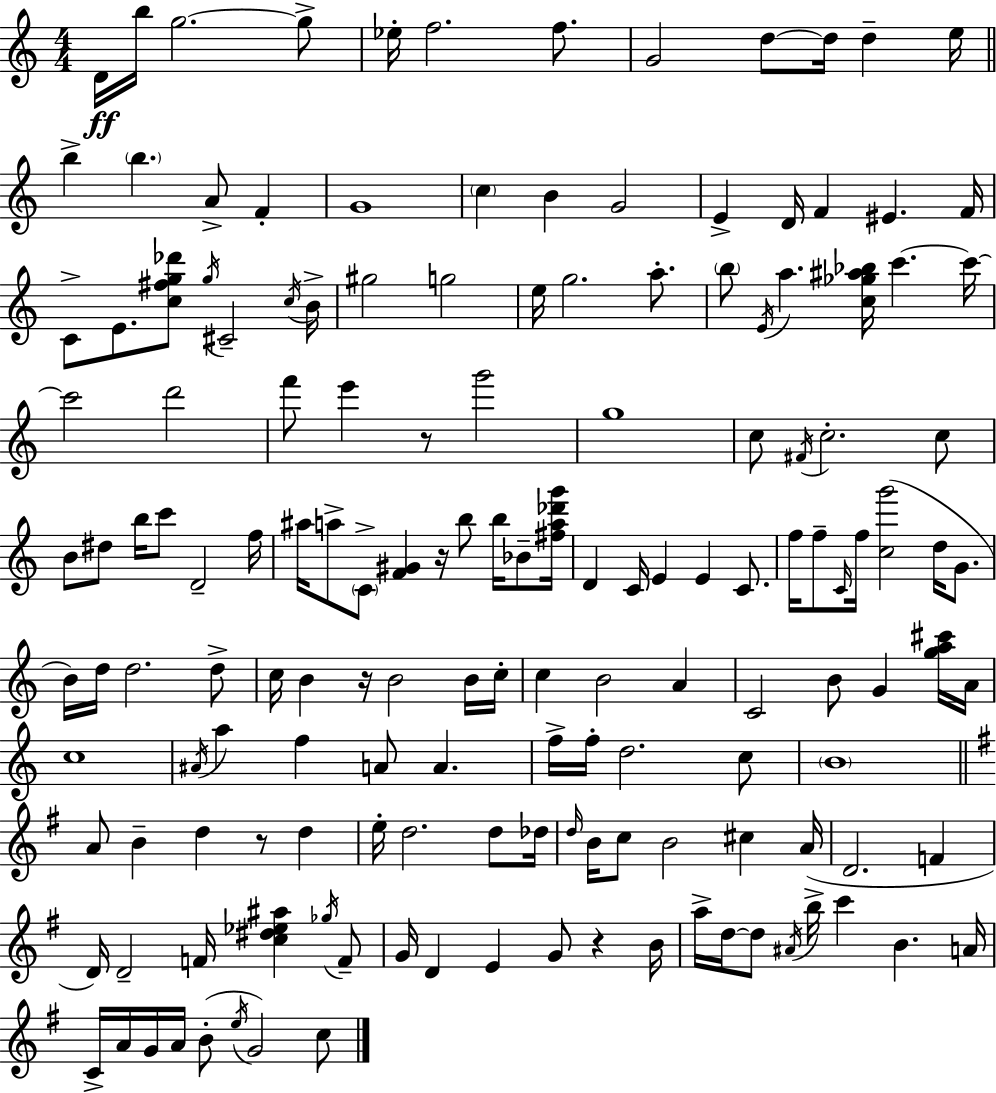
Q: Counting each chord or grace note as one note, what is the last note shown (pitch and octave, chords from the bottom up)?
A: C5